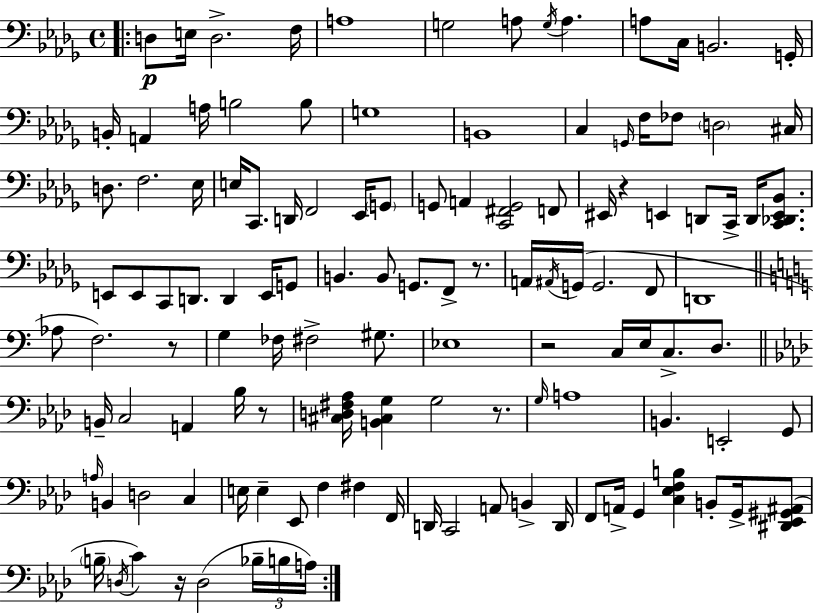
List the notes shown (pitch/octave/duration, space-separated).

D3/e E3/s D3/h. F3/s A3/w G3/h A3/e {G3/s} A3/q. A3/e C3/s B2/h. G2/s B2/s A2/q A3/s B3/h B3/e G3/w B2/w C3/q {G2/s} F3/s Fb3/e D3/h C#3/s D3/e. F3/h. Eb3/s E3/s C2/e. D2/s F2/h Eb2/s G2/e G2/e A2/q [C2,F#2,G2]/h F2/e E#2/s R/q E2/q D2/e C2/s D2/s [C2,Db2,E2,Bb2]/e. E2/e E2/e C2/e D2/e. D2/q E2/s G2/e B2/q. B2/e G2/e. F2/e R/e. A2/s {A#2/s} G2/s G2/h. F2/e D2/w Ab3/e F3/h. R/e G3/q Fb3/s F#3/h G#3/e. Eb3/w R/h C3/s E3/s C3/e. D3/e. B2/s C3/h A2/q Bb3/s R/e [C#3,D3,F#3,Ab3]/s [B2,C#3,G3]/q G3/h R/e. {G3/s} A3/w B2/q. E2/h G2/e {A3/s} B2/q D3/h C3/q E3/s E3/q Eb2/e F3/q F#3/q F2/s D2/s C2/h A2/e B2/q D2/s F2/e A2/s G2/q [C3,Eb3,F3,B3]/q B2/e G2/s [D#2,Eb2,G#2,A#2]/e B3/s {D3/s} C4/q R/s D3/h 3(Bb3/s B3/s A3/s)